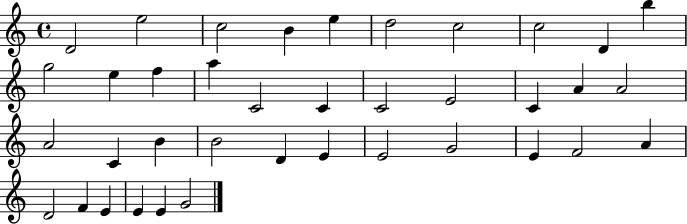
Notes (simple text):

D4/h E5/h C5/h B4/q E5/q D5/h C5/h C5/h D4/q B5/q G5/h E5/q F5/q A5/q C4/h C4/q C4/h E4/h C4/q A4/q A4/h A4/h C4/q B4/q B4/h D4/q E4/q E4/h G4/h E4/q F4/h A4/q D4/h F4/q E4/q E4/q E4/q G4/h